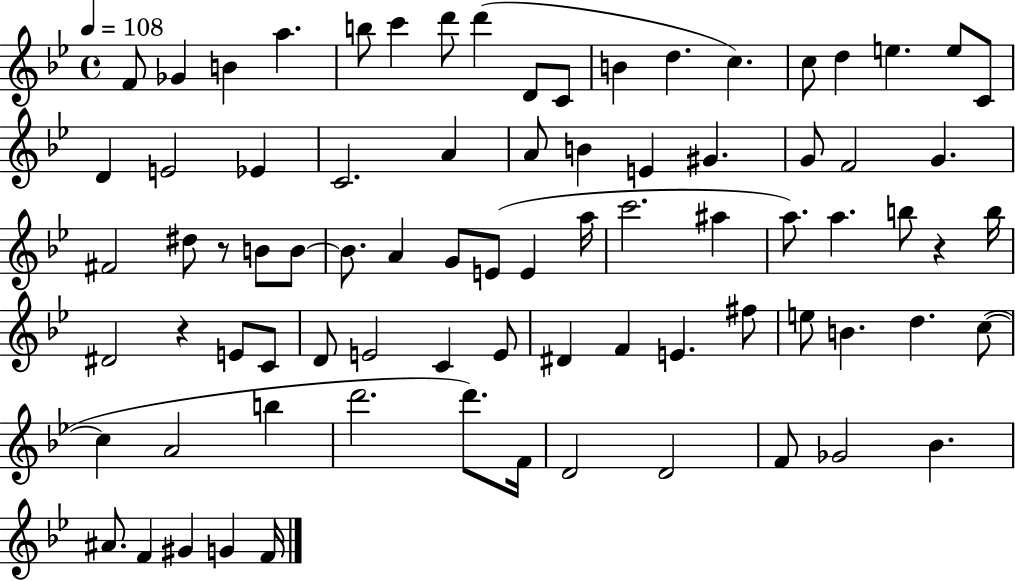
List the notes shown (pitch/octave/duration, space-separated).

F4/e Gb4/q B4/q A5/q. B5/e C6/q D6/e D6/q D4/e C4/e B4/q D5/q. C5/q. C5/e D5/q E5/q. E5/e C4/e D4/q E4/h Eb4/q C4/h. A4/q A4/e B4/q E4/q G#4/q. G4/e F4/h G4/q. F#4/h D#5/e R/e B4/e B4/e B4/e. A4/q G4/e E4/e E4/q A5/s C6/h. A#5/q A5/e. A5/q. B5/e R/q B5/s D#4/h R/q E4/e C4/e D4/e E4/h C4/q E4/e D#4/q F4/q E4/q. F#5/e E5/e B4/q. D5/q. C5/e C5/q A4/h B5/q D6/h. D6/e. F4/s D4/h D4/h F4/e Gb4/h Bb4/q. A#4/e. F4/q G#4/q G4/q F4/s